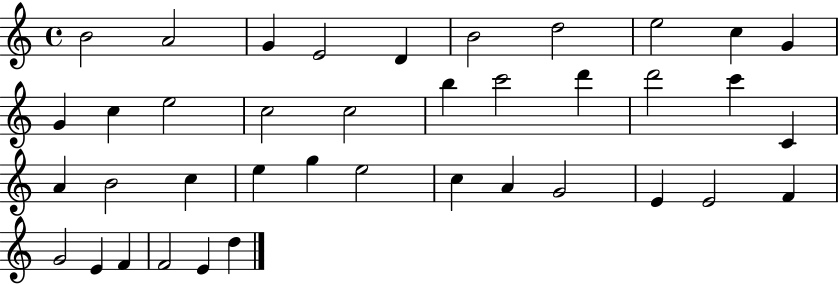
{
  \clef treble
  \time 4/4
  \defaultTimeSignature
  \key c \major
  b'2 a'2 | g'4 e'2 d'4 | b'2 d''2 | e''2 c''4 g'4 | \break g'4 c''4 e''2 | c''2 c''2 | b''4 c'''2 d'''4 | d'''2 c'''4 c'4 | \break a'4 b'2 c''4 | e''4 g''4 e''2 | c''4 a'4 g'2 | e'4 e'2 f'4 | \break g'2 e'4 f'4 | f'2 e'4 d''4 | \bar "|."
}